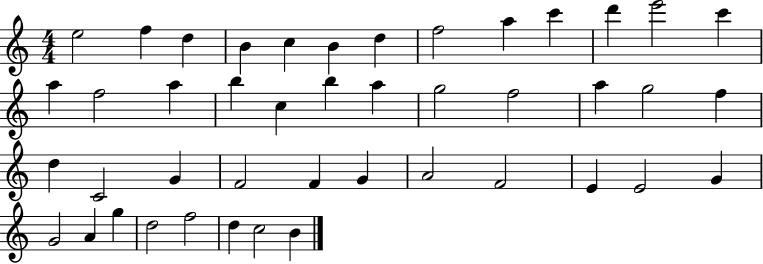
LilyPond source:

{
  \clef treble
  \numericTimeSignature
  \time 4/4
  \key c \major
  e''2 f''4 d''4 | b'4 c''4 b'4 d''4 | f''2 a''4 c'''4 | d'''4 e'''2 c'''4 | \break a''4 f''2 a''4 | b''4 c''4 b''4 a''4 | g''2 f''2 | a''4 g''2 f''4 | \break d''4 c'2 g'4 | f'2 f'4 g'4 | a'2 f'2 | e'4 e'2 g'4 | \break g'2 a'4 g''4 | d''2 f''2 | d''4 c''2 b'4 | \bar "|."
}